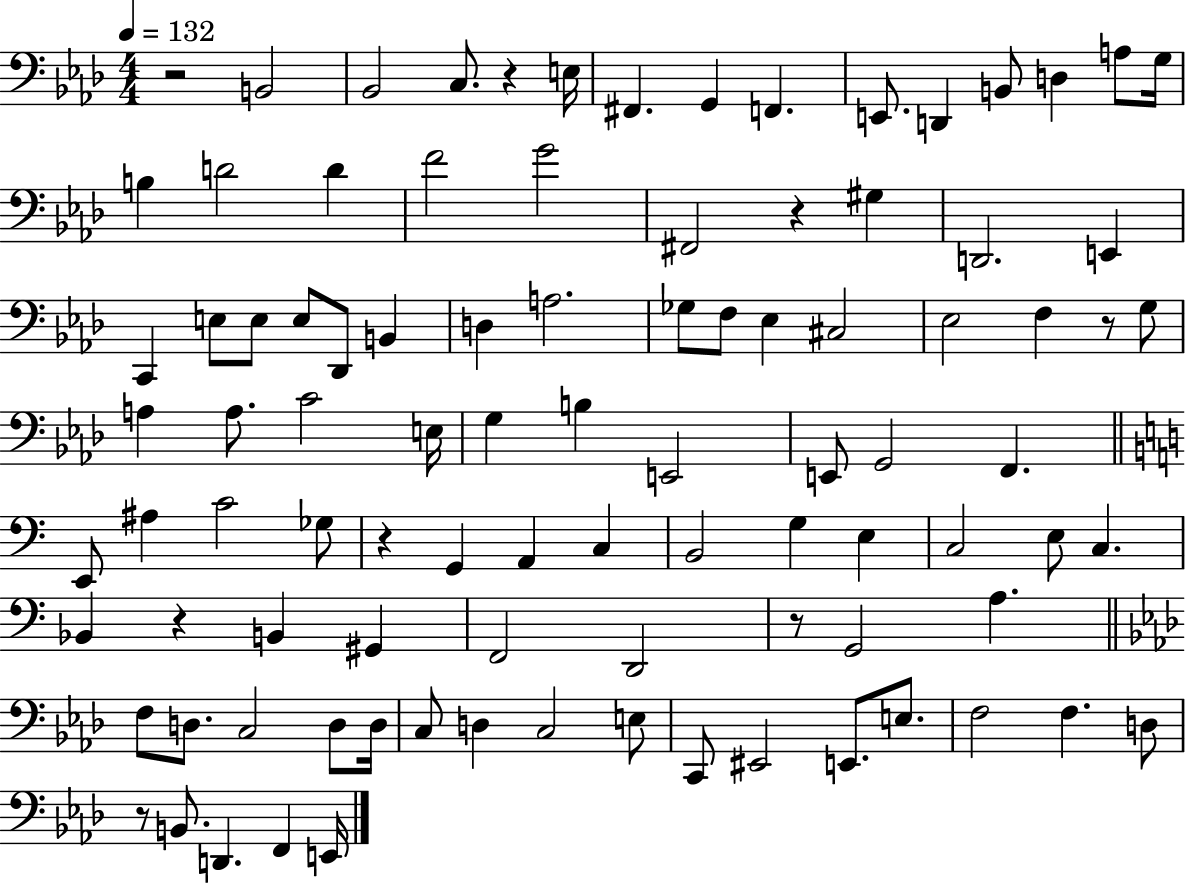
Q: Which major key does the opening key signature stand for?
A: Ab major